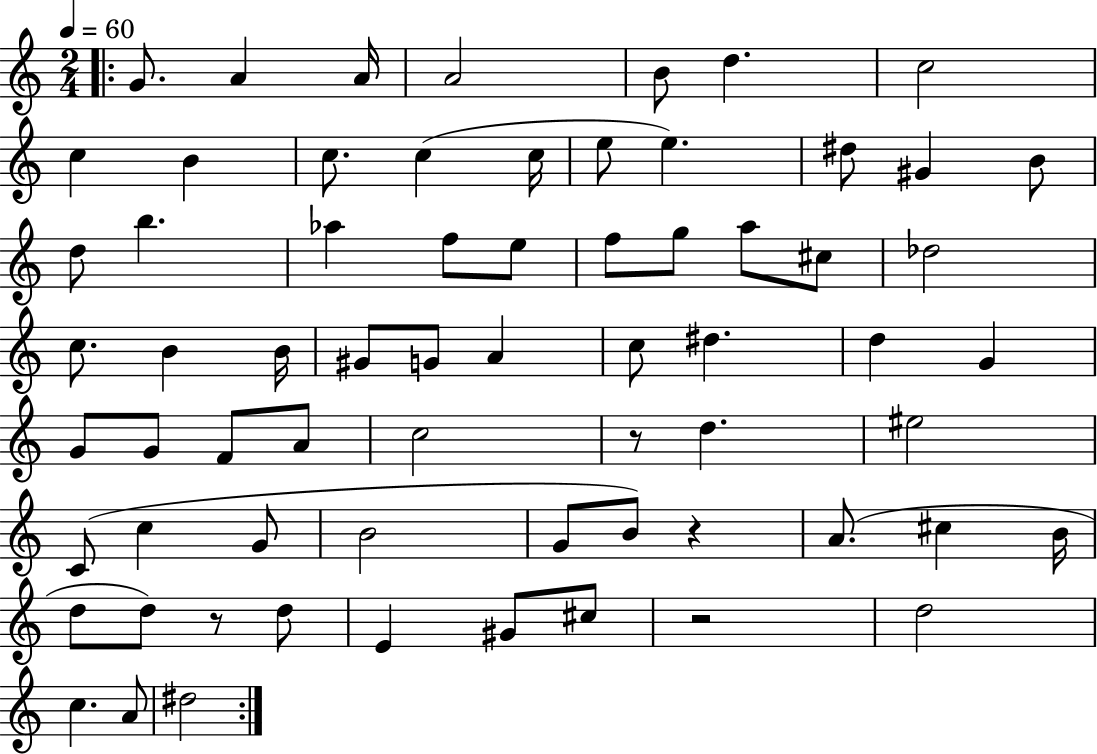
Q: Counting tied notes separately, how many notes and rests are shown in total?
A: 67